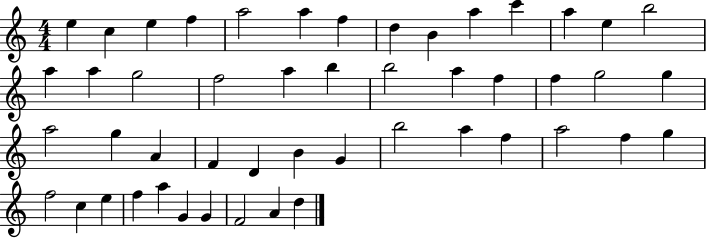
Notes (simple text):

E5/q C5/q E5/q F5/q A5/h A5/q F5/q D5/q B4/q A5/q C6/q A5/q E5/q B5/h A5/q A5/q G5/h F5/h A5/q B5/q B5/h A5/q F5/q F5/q G5/h G5/q A5/h G5/q A4/q F4/q D4/q B4/q G4/q B5/h A5/q F5/q A5/h F5/q G5/q F5/h C5/q E5/q F5/q A5/q G4/q G4/q F4/h A4/q D5/q